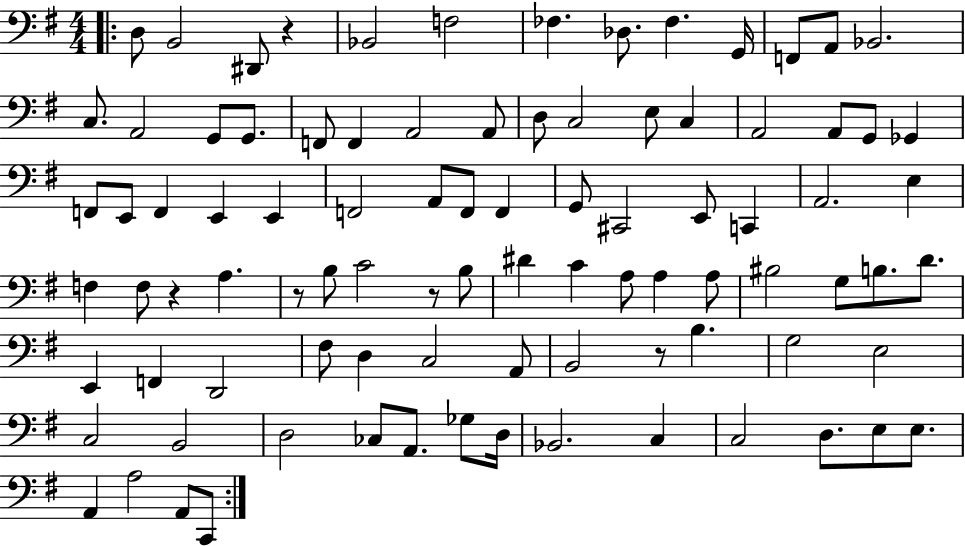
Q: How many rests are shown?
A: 5